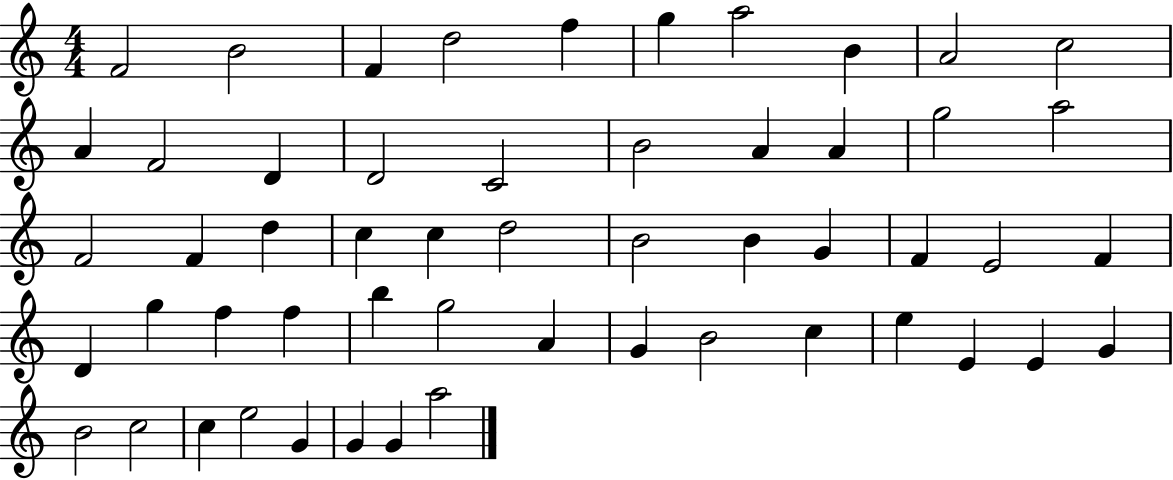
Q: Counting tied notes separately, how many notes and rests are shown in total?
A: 54